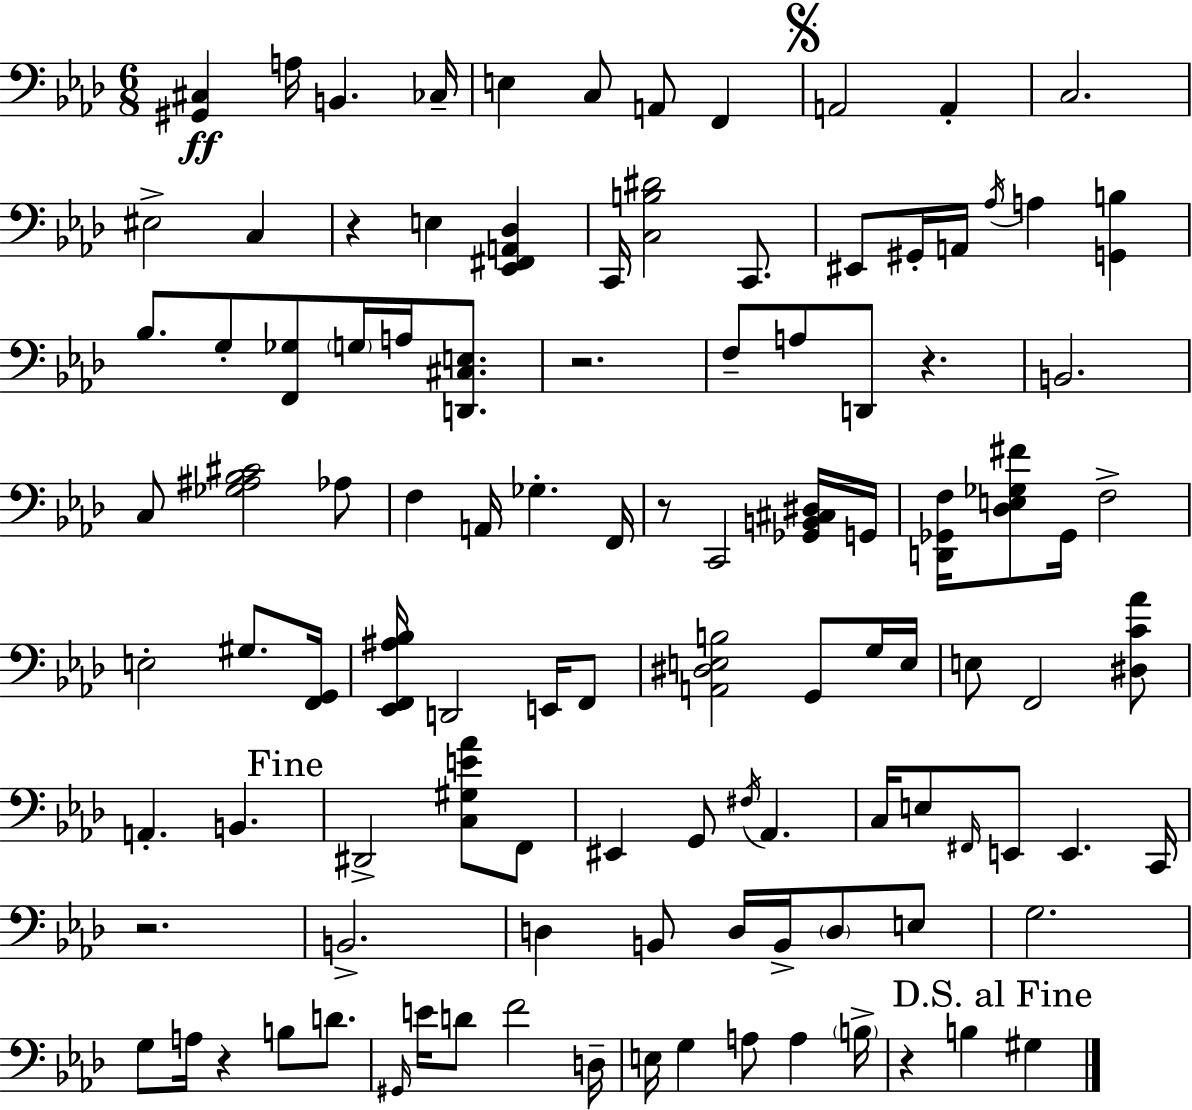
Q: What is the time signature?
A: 6/8